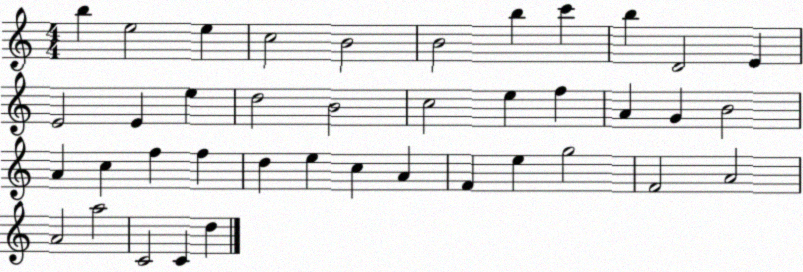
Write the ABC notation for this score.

X:1
T:
M:4/4
L:1/8
K:C
b2 e4 e2 | c4 B4 | B4 b2 c'2 | b2 D4 E2 |
E4 E2 e2 | d4 B4 | c4 e2 f2 | A2 G2 B4 |
A2 c2 f2 f2 | d2 e2 c2 A2 | F2 e2 g4 | F4 A4 |
A4 a4 | C4 C2 d2 |]